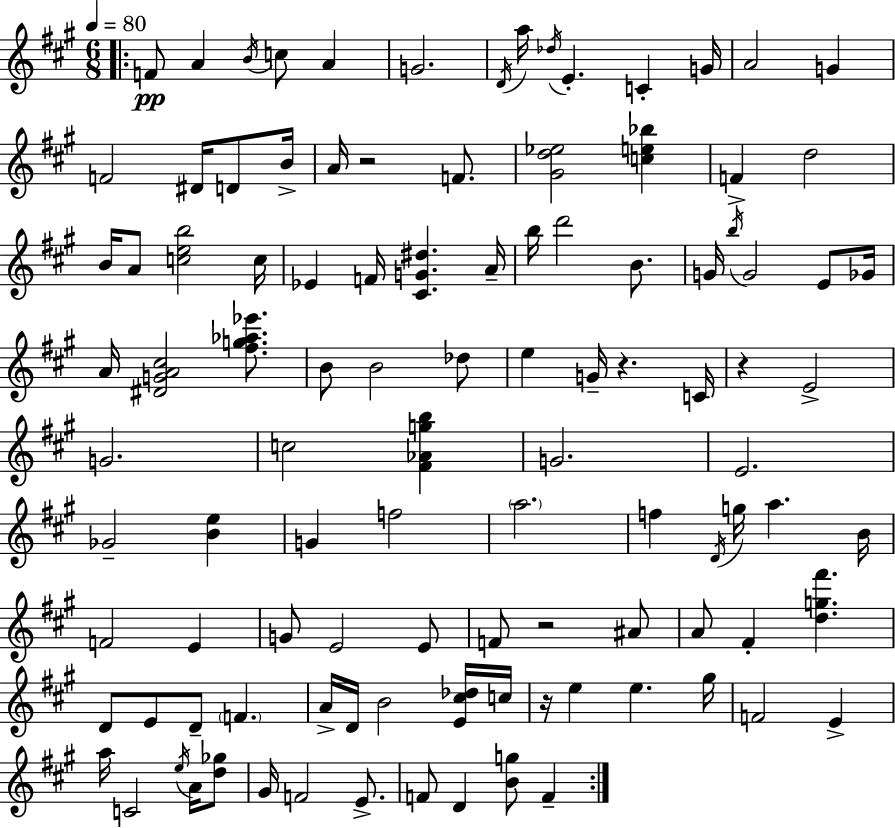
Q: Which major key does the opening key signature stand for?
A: A major